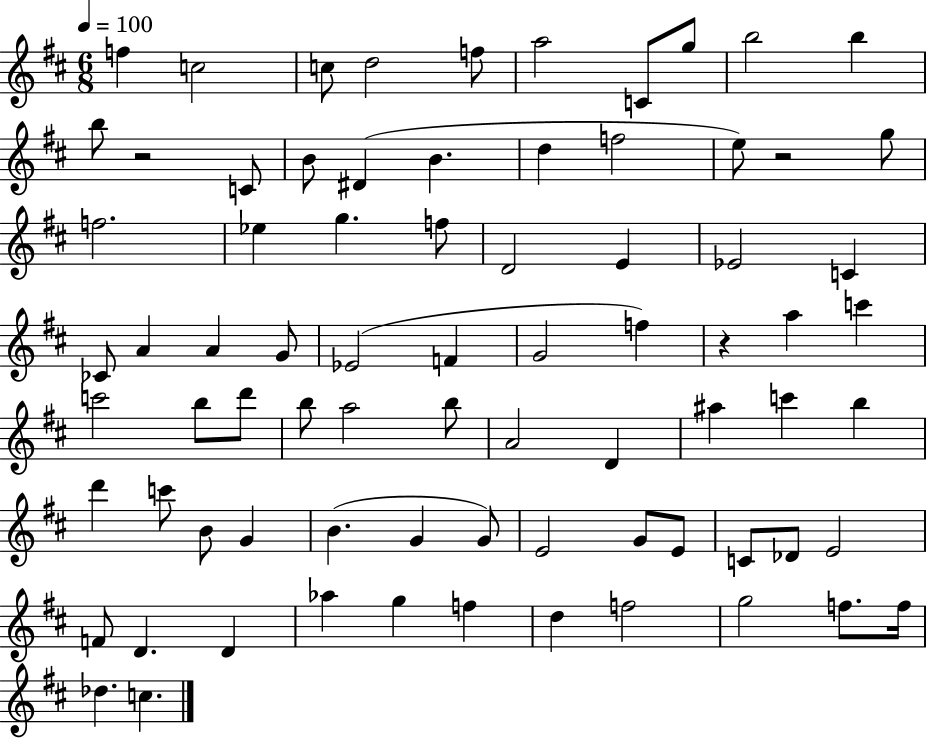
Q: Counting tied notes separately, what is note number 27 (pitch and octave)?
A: C4